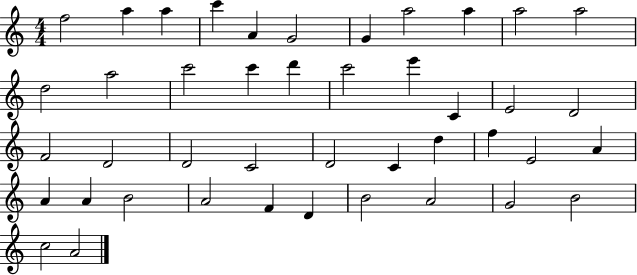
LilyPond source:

{
  \clef treble
  \numericTimeSignature
  \time 4/4
  \key c \major
  f''2 a''4 a''4 | c'''4 a'4 g'2 | g'4 a''2 a''4 | a''2 a''2 | \break d''2 a''2 | c'''2 c'''4 d'''4 | c'''2 e'''4 c'4 | e'2 d'2 | \break f'2 d'2 | d'2 c'2 | d'2 c'4 d''4 | f''4 e'2 a'4 | \break a'4 a'4 b'2 | a'2 f'4 d'4 | b'2 a'2 | g'2 b'2 | \break c''2 a'2 | \bar "|."
}